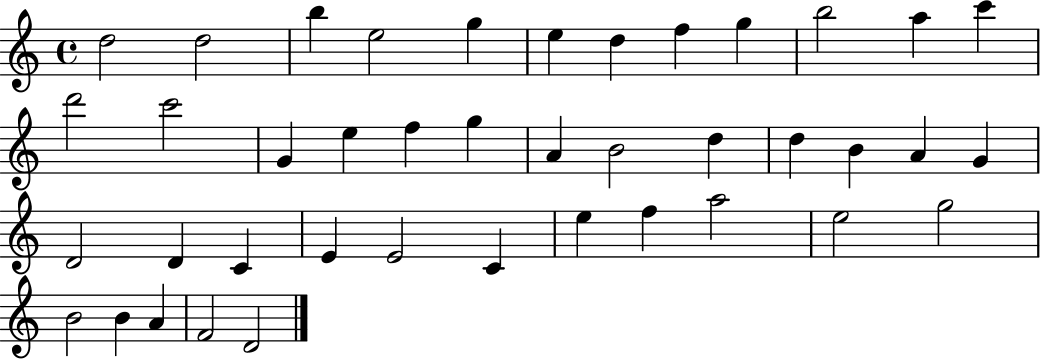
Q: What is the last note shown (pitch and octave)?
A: D4